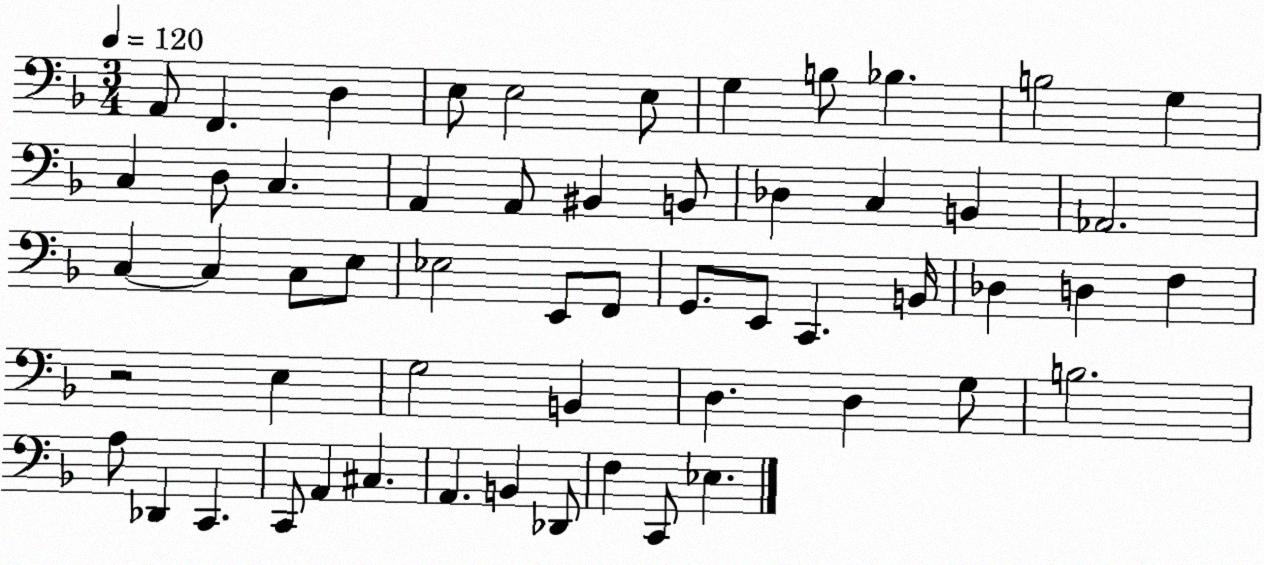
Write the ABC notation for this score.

X:1
T:
M:3/4
L:1/8
Q:1/4=120
K:F clef=bass
A,, F,,3 D,2 | E, E,4 E, | G,2 =B, _B,3 | =B,4 G,2 |
C,2 D, C,3 | A,,2 A,, ^B,,2 =B,, | _D,2 C,2 =B,,2 | _A,,6 |
C,2- C,2 C, E, | _E,4 =E,, F,, | G,,3/2 E,, C,,3 =B,,/2 | _D,2 =D,2 F,2 |
z4 E,2 | G,4 =B,,2 | D,3 D,2 G, | =B,6 |
A, _D,,2 C,,3 | C,, A,,2 ^C,3 | A,,3 =B,,2 _D,, | F,2 C,, _E,3 |]